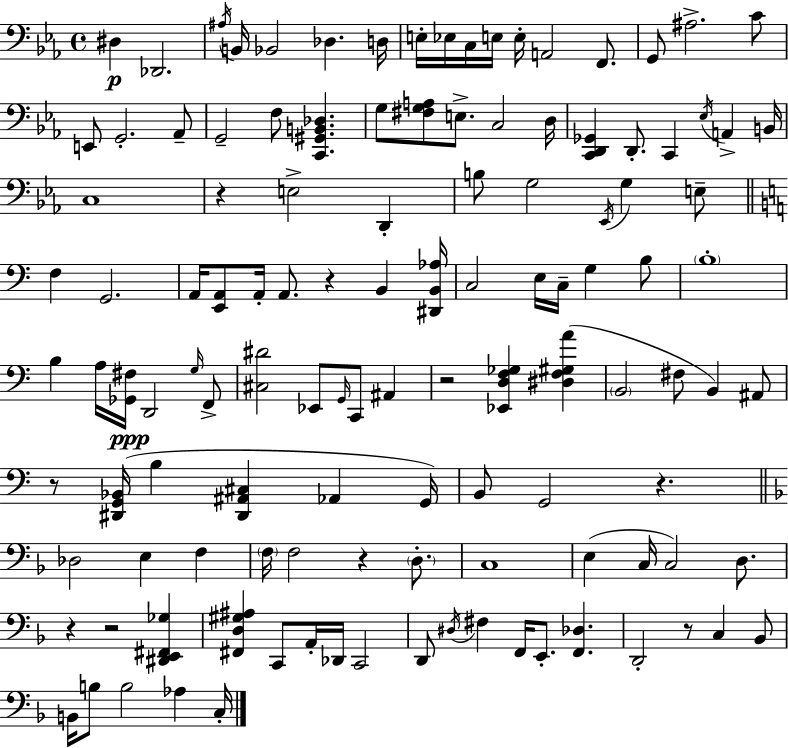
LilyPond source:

{
  \clef bass
  \time 4/4
  \defaultTimeSignature
  \key ees \major
  dis4\p des,2. | \acciaccatura { ais16 } b,16 bes,2 des4. d16 | e16-. ees16 c16 e16 e16-. a,2 f,8. | g,8 ais2.-> c'8 | \break e,8 g,2.-. aes,8-- | g,2-- f8 <c, gis, b, des>4. | g8 <fis g a>8 e8.-> c2 d16 | <c, d, ges,>4 d,8.-. c,4 \acciaccatura { ees16 } a,4-> b,16 | \break c1 | r4 e2-> d,4-. | b8 g2 \acciaccatura { ees,16 } g4 e8-- | \bar "||" \break \key c \major f4 g,2. | a,16 <e, a,>8 a,16-. a,8. r4 b,4 <dis, b, aes>16 | c2 e16 c16-- g4 b8 | \parenthesize b1-. | \break b4 a16 <ges, fis>16\ppp d,2 \grace { g16 } f,8-> | <cis dis'>2 ees,8 \grace { g,16 } c,8 ais,4 | r2 <ees, d f ges>4 <dis f gis a'>4( | \parenthesize b,2 fis8 b,4) ais,8 | \break r8 <dis, g, bes,>16( b4 <dis, ais, cis>4 aes,4 g,16) | b,8 g,2 r4. | \bar "||" \break \key d \minor des2 e4 f4 | \parenthesize f16 f2 r4 \parenthesize d8.-. | c1 | e4( c16 c2) d8. | \break r4 r2 <dis, e, fis, ges>4 | <fis, d gis ais>4 c,8 a,16-. des,16 c,2 | d,8 \acciaccatura { dis16 } fis4 f,16 e,8.-. <f, des>4. | d,2-. r8 c4 bes,8 | \break b,16 b8 b2 aes4 c16-. | \bar "|."
}